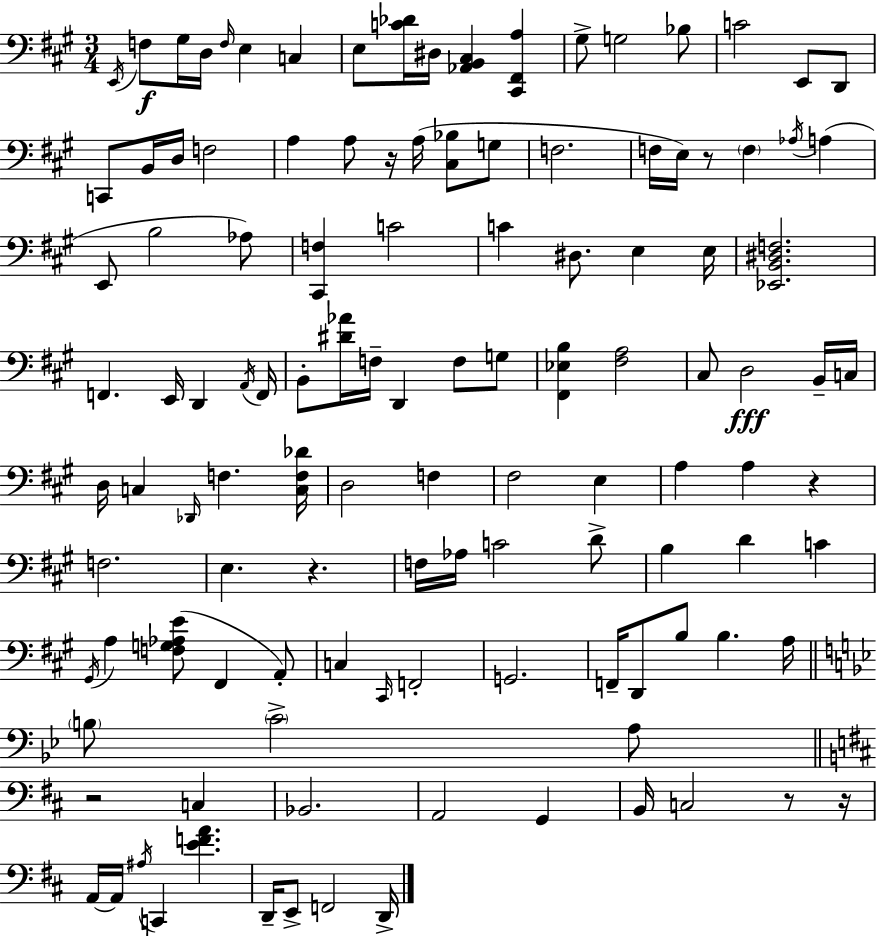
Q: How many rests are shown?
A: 7